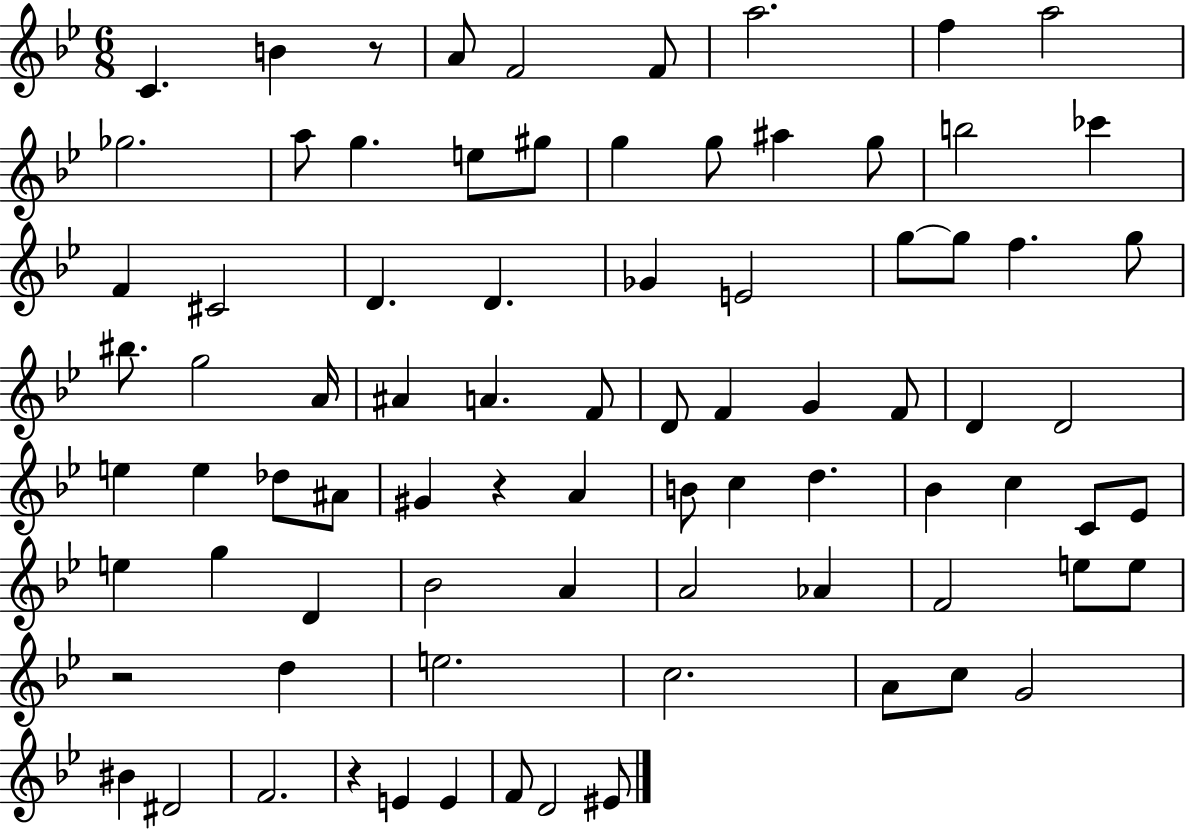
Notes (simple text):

C4/q. B4/q R/e A4/e F4/h F4/e A5/h. F5/q A5/h Gb5/h. A5/e G5/q. E5/e G#5/e G5/q G5/e A#5/q G5/e B5/h Cb6/q F4/q C#4/h D4/q. D4/q. Gb4/q E4/h G5/e G5/e F5/q. G5/e B#5/e. G5/h A4/s A#4/q A4/q. F4/e D4/e F4/q G4/q F4/e D4/q D4/h E5/q E5/q Db5/e A#4/e G#4/q R/q A4/q B4/e C5/q D5/q. Bb4/q C5/q C4/e Eb4/e E5/q G5/q D4/q Bb4/h A4/q A4/h Ab4/q F4/h E5/e E5/e R/h D5/q E5/h. C5/h. A4/e C5/e G4/h B#4/q D#4/h F4/h. R/q E4/q E4/q F4/e D4/h E#4/e